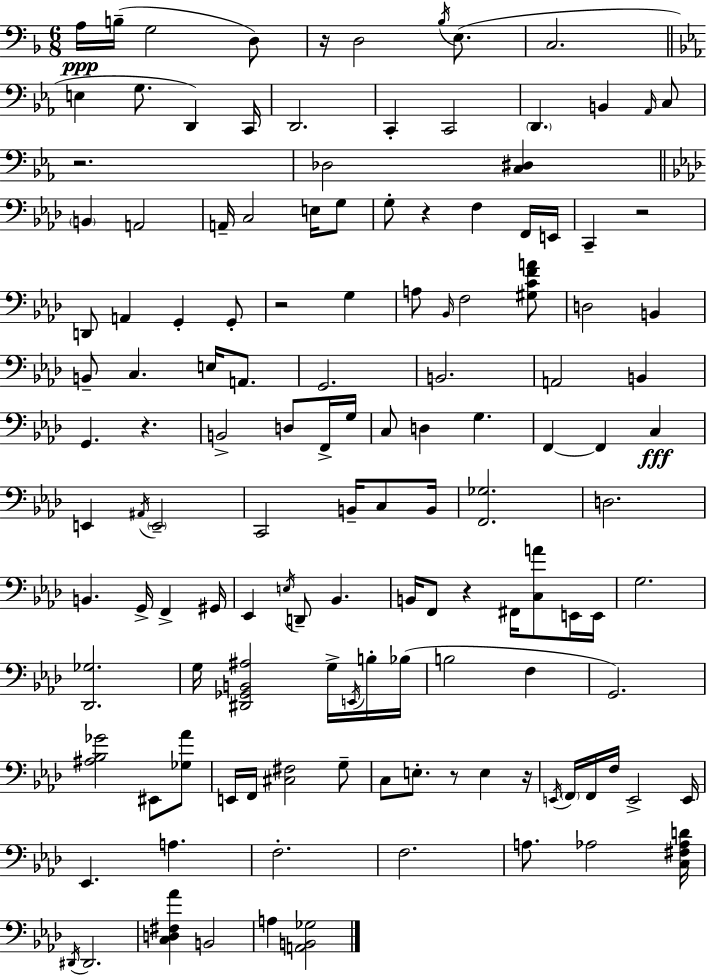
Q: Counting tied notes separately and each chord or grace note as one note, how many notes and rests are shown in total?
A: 134